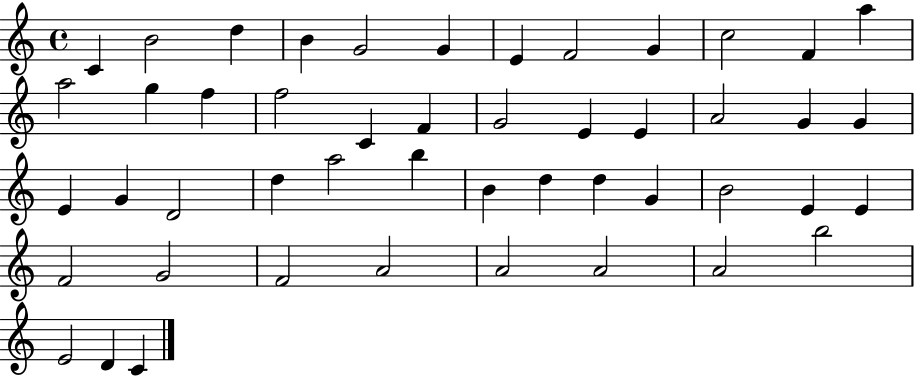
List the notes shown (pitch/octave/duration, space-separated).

C4/q B4/h D5/q B4/q G4/h G4/q E4/q F4/h G4/q C5/h F4/q A5/q A5/h G5/q F5/q F5/h C4/q F4/q G4/h E4/q E4/q A4/h G4/q G4/q E4/q G4/q D4/h D5/q A5/h B5/q B4/q D5/q D5/q G4/q B4/h E4/q E4/q F4/h G4/h F4/h A4/h A4/h A4/h A4/h B5/h E4/h D4/q C4/q